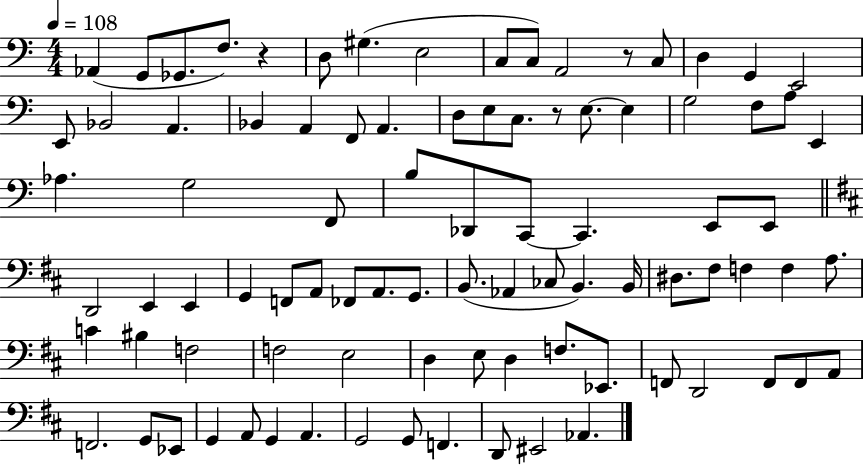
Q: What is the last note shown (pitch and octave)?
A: Ab2